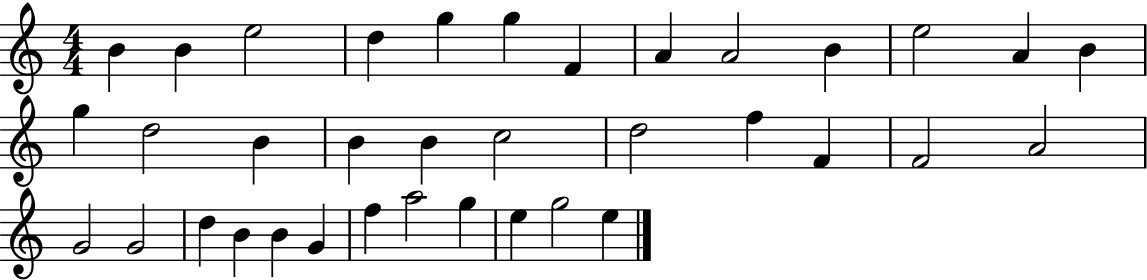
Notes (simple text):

B4/q B4/q E5/h D5/q G5/q G5/q F4/q A4/q A4/h B4/q E5/h A4/q B4/q G5/q D5/h B4/q B4/q B4/q C5/h D5/h F5/q F4/q F4/h A4/h G4/h G4/h D5/q B4/q B4/q G4/q F5/q A5/h G5/q E5/q G5/h E5/q